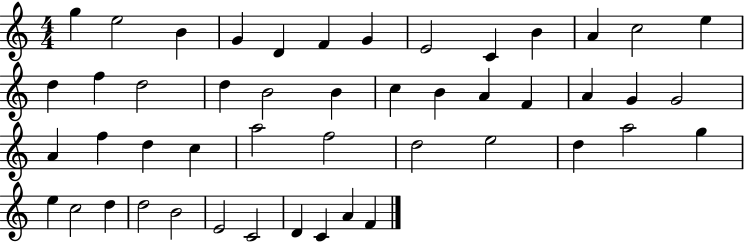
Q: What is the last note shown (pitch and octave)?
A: F4